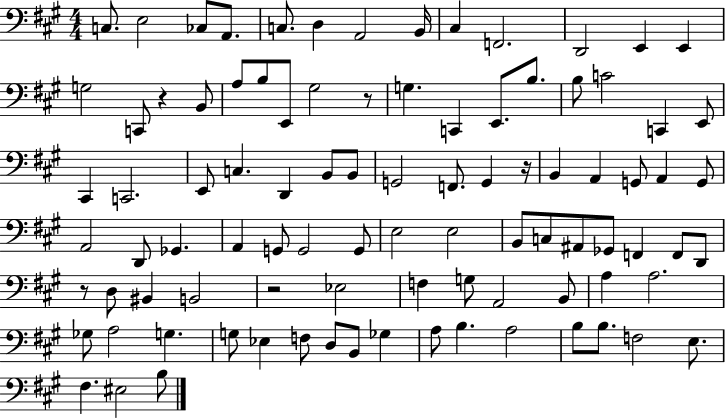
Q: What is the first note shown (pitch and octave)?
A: C3